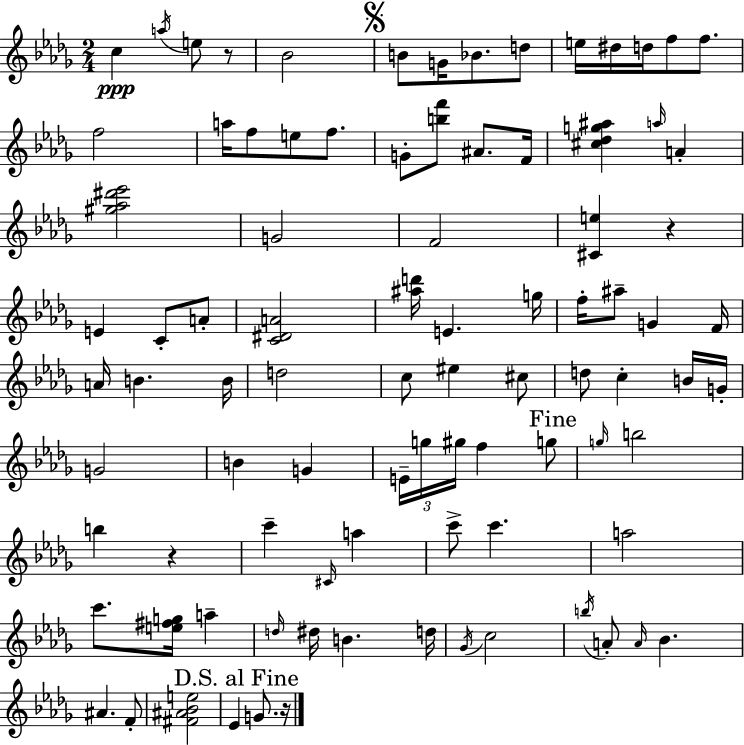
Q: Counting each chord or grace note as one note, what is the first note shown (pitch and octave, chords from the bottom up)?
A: C5